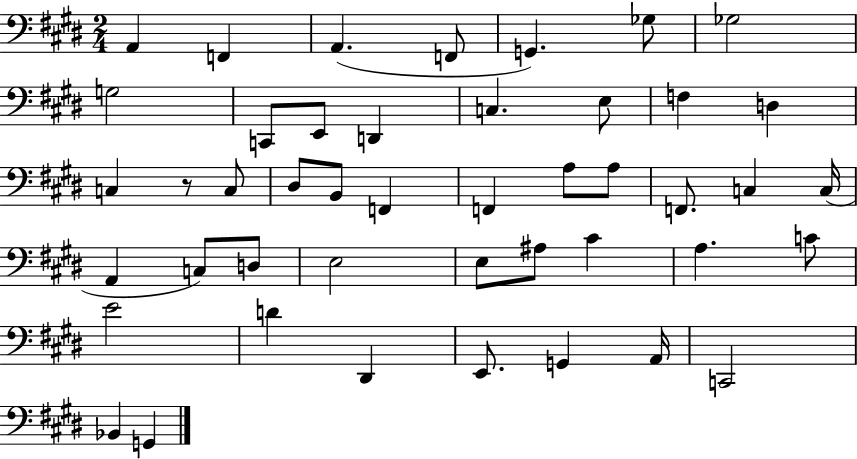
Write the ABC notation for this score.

X:1
T:
M:2/4
L:1/8
K:E clef=bass
A,,2 =F,,2 | (A,,3 =F,, | =G,,3) _G, | _G,4 |
=G,4 | =C,, E,, =D,,2 | =C,3 E, | =F,2 =D,2 |
=C,2 z =C, | D, B,, =F,,2 | =F,,2 A, A, | =F,,3/2 =C,2 (=C,/2 |
A,,2 =C,) =D, | E,4 | E, ^A, C2 | A,3 =C |
E4 | =D2 ^D,,2 | E,,3/2 =G,,2 A,,/2 | =C,,4 |
_B,,2 =G,,2 |]